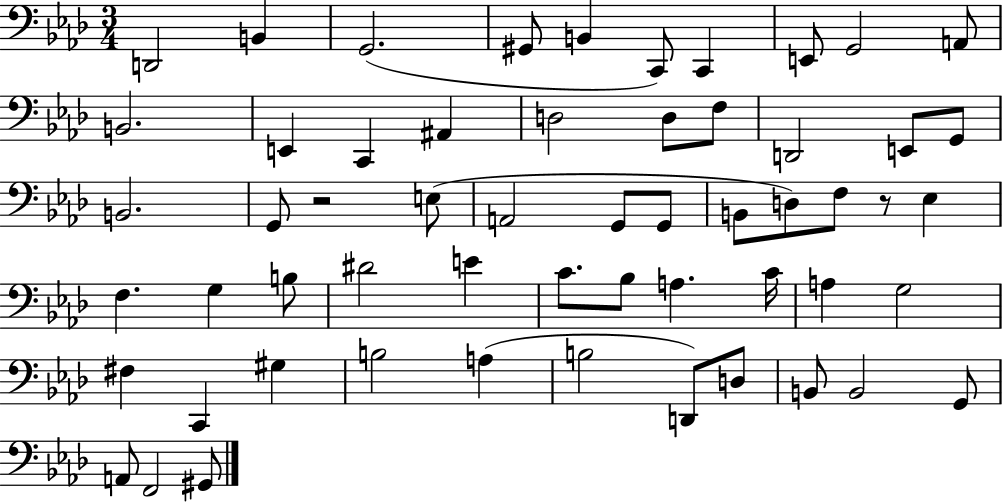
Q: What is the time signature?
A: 3/4